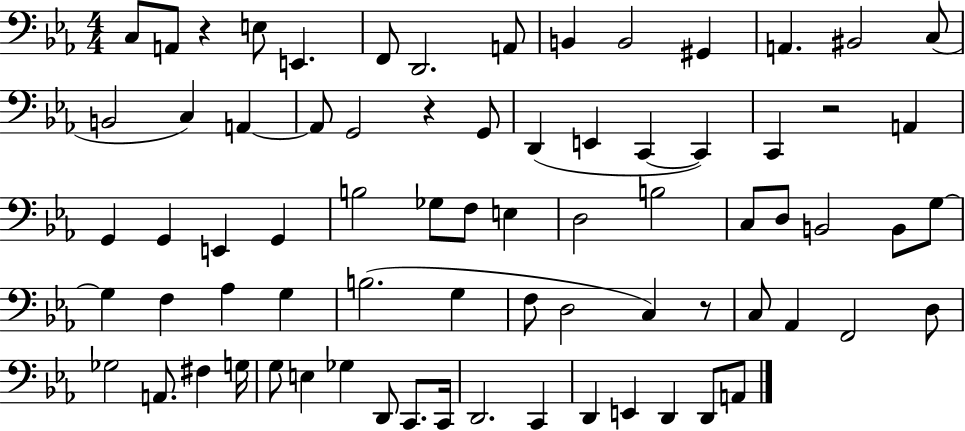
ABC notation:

X:1
T:
M:4/4
L:1/8
K:Eb clef=bass
C, =A,, z2 =E, =E,,3 | F,, D,,6 =A,, | =B,,2 =B,,4 ^G,,2 | =A,,3 ^B,,4 (C, |
=B,,4 C,2) =A,,2- | =A,, G,,4 z2 G,, | (D,,2 =E,,2 C,,2- C,,2) | C,,2 z4 =A,,2 |
G,,2 G,,2 =E,,2 G,,2 | =B,4 _G, F, =E,2 | D,4 =B,4 | C, D, =B,,4 =B,, G,- |
G,2 F,2 A,2 G,2 | (=B,6 G,2 | F, D,4 C,2) z | C, A,,2 F,,4 D, |
_G,4 =A,,3/2 ^F,2 =G,/2 | G, =E,2 _G,2 D,, C,,3/2 C,,/2 | D,,6 C,,2 | D,,2 =E,,2 D,,2 D,, =A,, |]